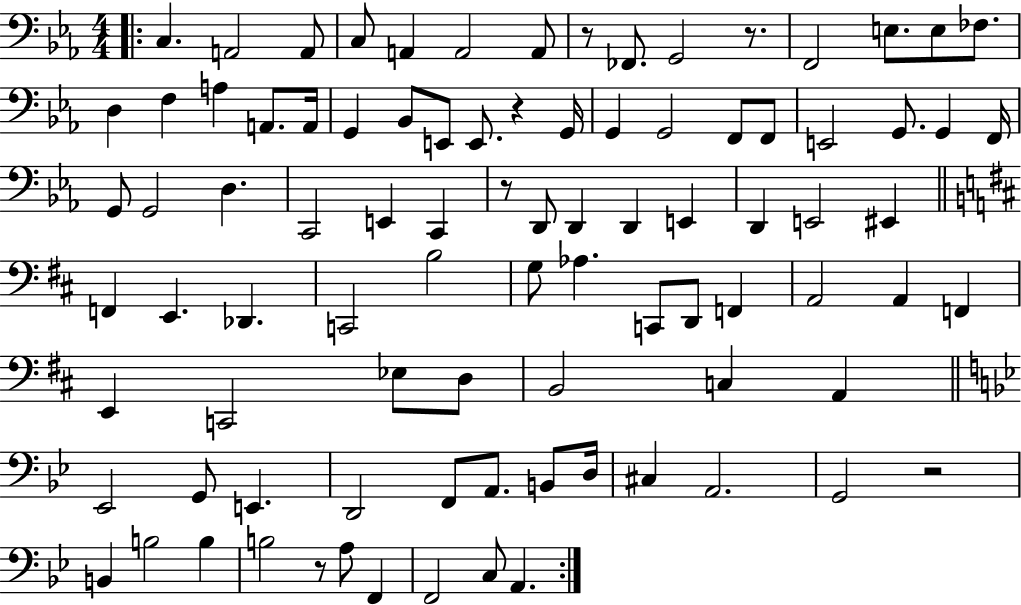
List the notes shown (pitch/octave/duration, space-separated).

C3/q. A2/h A2/e C3/e A2/q A2/h A2/e R/e Fb2/e. G2/h R/e. F2/h E3/e. E3/e Fb3/e. D3/q F3/q A3/q A2/e. A2/s G2/q Bb2/e E2/e E2/e. R/q G2/s G2/q G2/h F2/e F2/e E2/h G2/e. G2/q F2/s G2/e G2/h D3/q. C2/h E2/q C2/q R/e D2/e D2/q D2/q E2/q D2/q E2/h E#2/q F2/q E2/q. Db2/q. C2/h B3/h G3/e Ab3/q. C2/e D2/e F2/q A2/h A2/q F2/q E2/q C2/h Eb3/e D3/e B2/h C3/q A2/q Eb2/h G2/e E2/q. D2/h F2/e A2/e. B2/e D3/s C#3/q A2/h. G2/h R/h B2/q B3/h B3/q B3/h R/e A3/e F2/q F2/h C3/e A2/q.